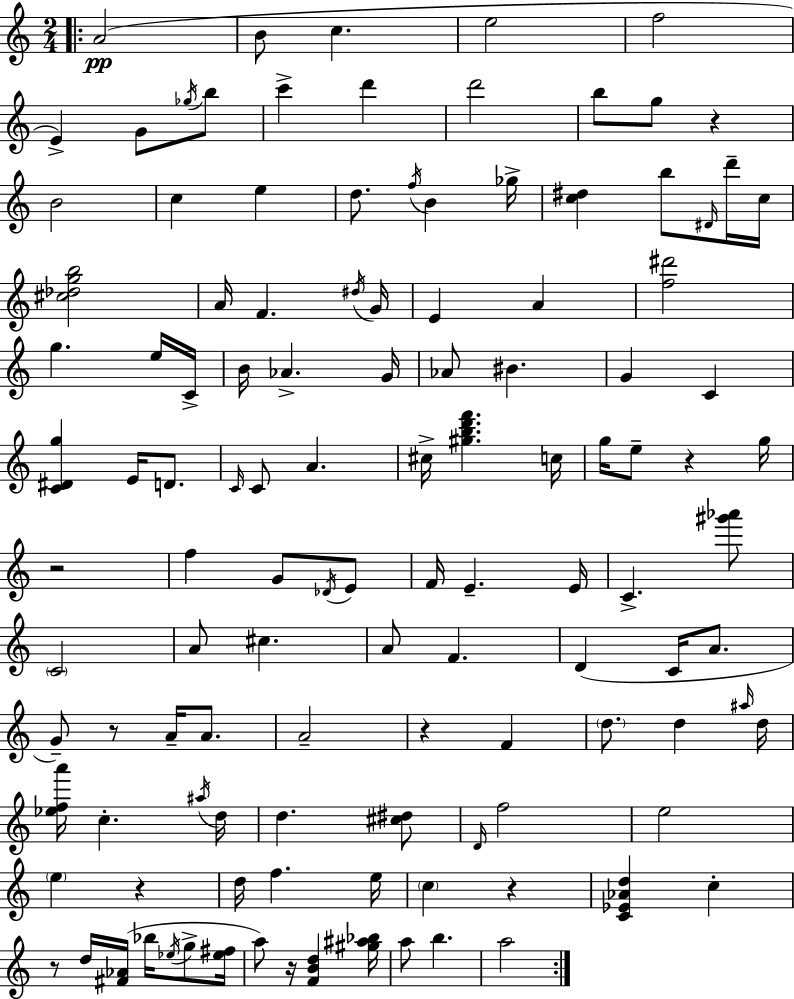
A4/h B4/e C5/q. E5/h F5/h E4/q G4/e {Gb5/s} B5/e C6/q D6/q D6/h B5/e G5/e R/q B4/h C5/q E5/q D5/e. {F5/s} B4/q Gb5/s [C5,D#5]/q B5/e {D#4/s} D6/s C5/s [C#5,Db5,G5,B5]/h A4/s F4/q. {D#5/s} G4/s E4/q A4/q [F5,D#6]/h G5/q. E5/s C4/s B4/s Ab4/q. G4/s Ab4/e B#4/q. G4/q C4/q [C4,D#4,G5]/q E4/s D4/e. {C4/s} C4/e A4/q. C#5/s [G#5,B5,D6,F6]/q. C5/s G5/s E5/e R/q G5/s R/h F5/q G4/e {Db4/s} E4/e F4/s E4/q. E4/s C4/q. [G#6,Ab6]/e C4/h A4/e C#5/q. A4/e F4/q. D4/q C4/s A4/e. G4/e R/e A4/s A4/e. A4/h R/q F4/q D5/e. D5/q {A#5/s} D5/s [Eb5,F5,A6]/s C5/q. {A#5/s} D5/s D5/q. [C#5,D#5]/e {D4/s} F5/h E5/h E5/q R/q D5/s F5/q. E5/s C5/q R/q [C4,Eb4,Ab4,D5]/q C5/q R/e D5/s [F#4,Ab4]/s Bb5/s {Eb5/s} G5/e [Eb5,F#5]/s A5/e R/s [F4,B4,D5]/q [G#5,A#5,Bb5]/s A5/e B5/q. A5/h